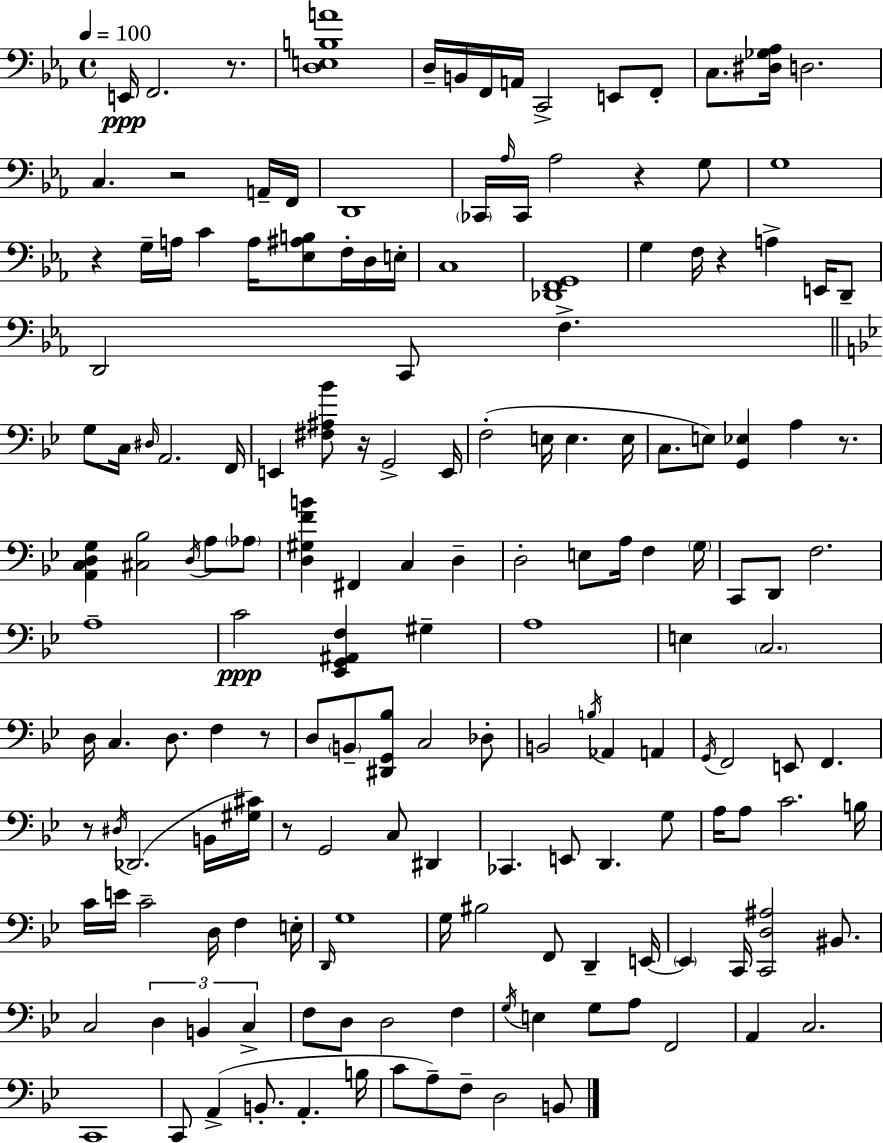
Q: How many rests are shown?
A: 10